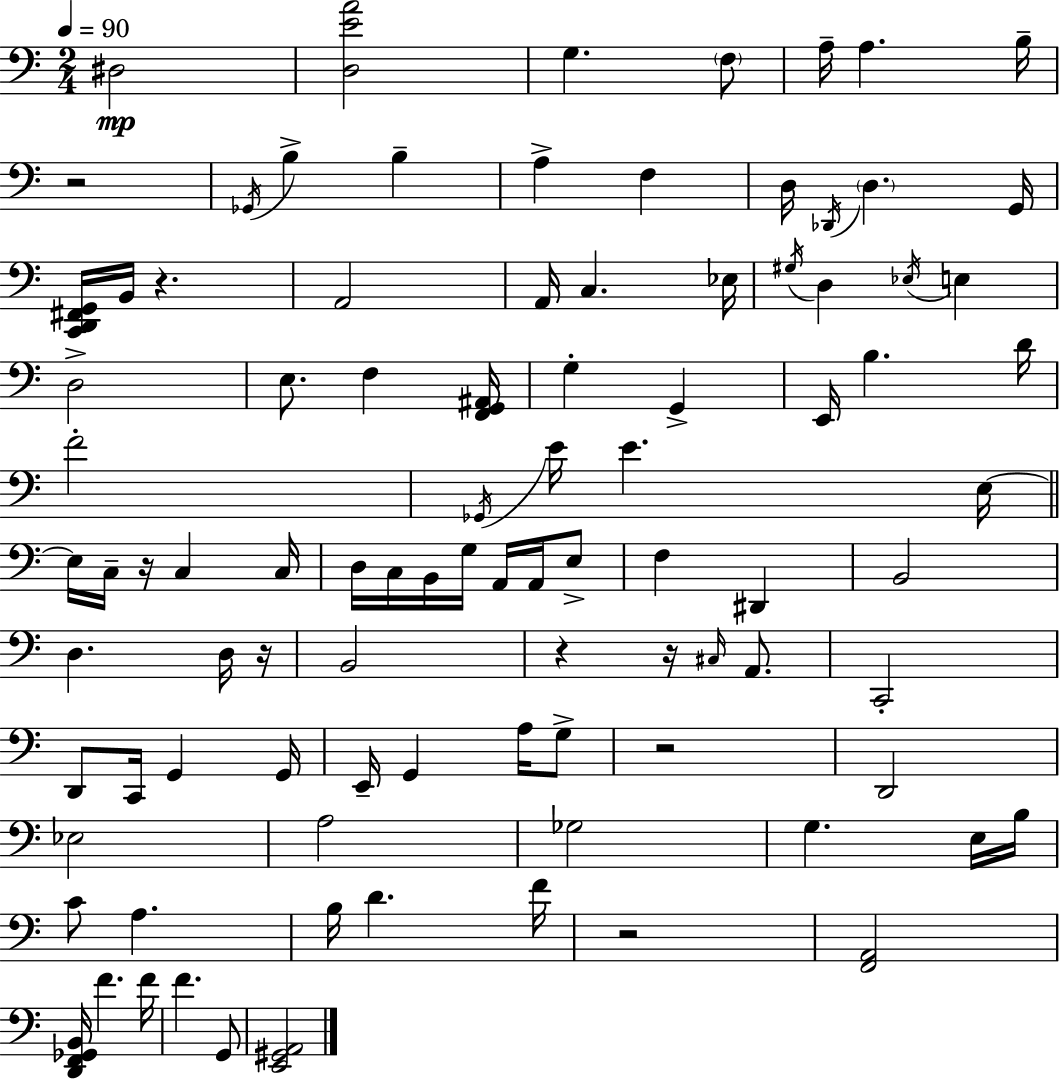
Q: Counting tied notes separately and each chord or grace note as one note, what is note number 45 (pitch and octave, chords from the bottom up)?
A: D3